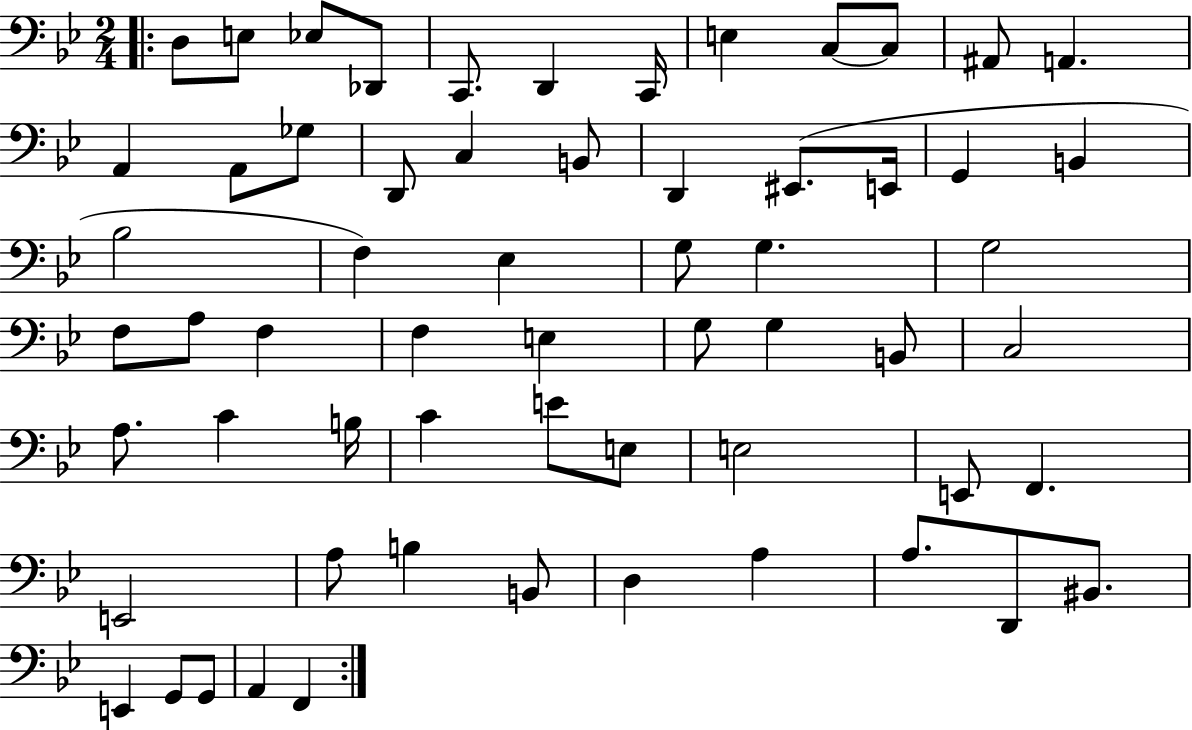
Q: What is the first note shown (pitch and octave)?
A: D3